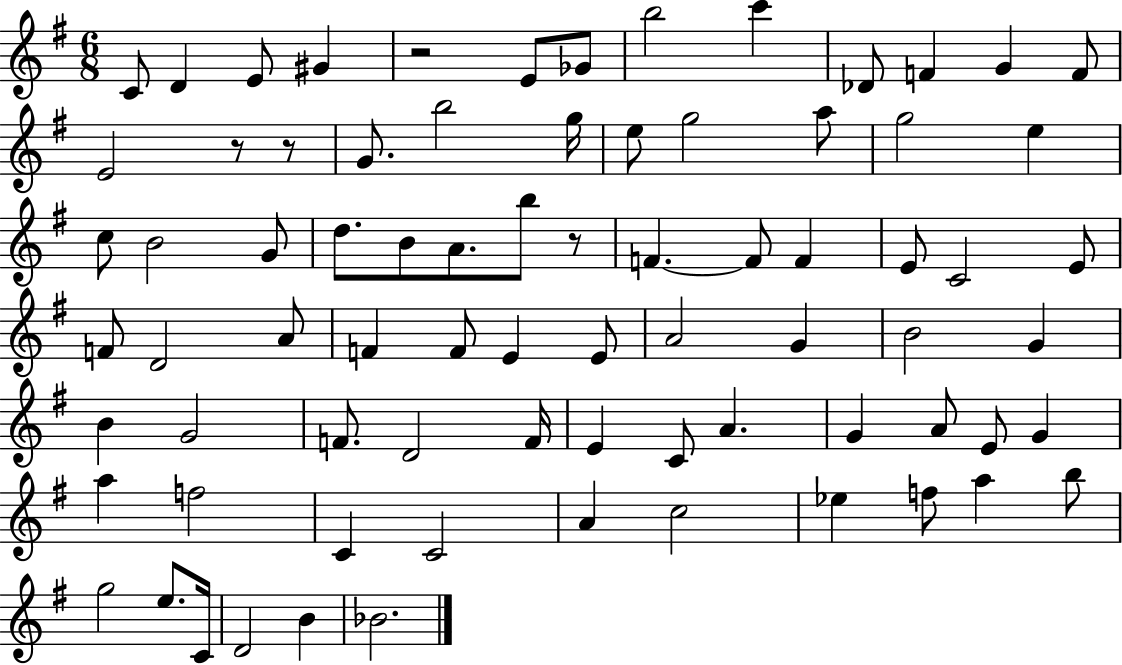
{
  \clef treble
  \numericTimeSignature
  \time 6/8
  \key g \major
  c'8 d'4 e'8 gis'4 | r2 e'8 ges'8 | b''2 c'''4 | des'8 f'4 g'4 f'8 | \break e'2 r8 r8 | g'8. b''2 g''16 | e''8 g''2 a''8 | g''2 e''4 | \break c''8 b'2 g'8 | d''8. b'8 a'8. b''8 r8 | f'4.~ f'8 f'4 | e'8 c'2 e'8 | \break f'8 d'2 a'8 | f'4 f'8 e'4 e'8 | a'2 g'4 | b'2 g'4 | \break b'4 g'2 | f'8. d'2 f'16 | e'4 c'8 a'4. | g'4 a'8 e'8 g'4 | \break a''4 f''2 | c'4 c'2 | a'4 c''2 | ees''4 f''8 a''4 b''8 | \break g''2 e''8. c'16 | d'2 b'4 | bes'2. | \bar "|."
}